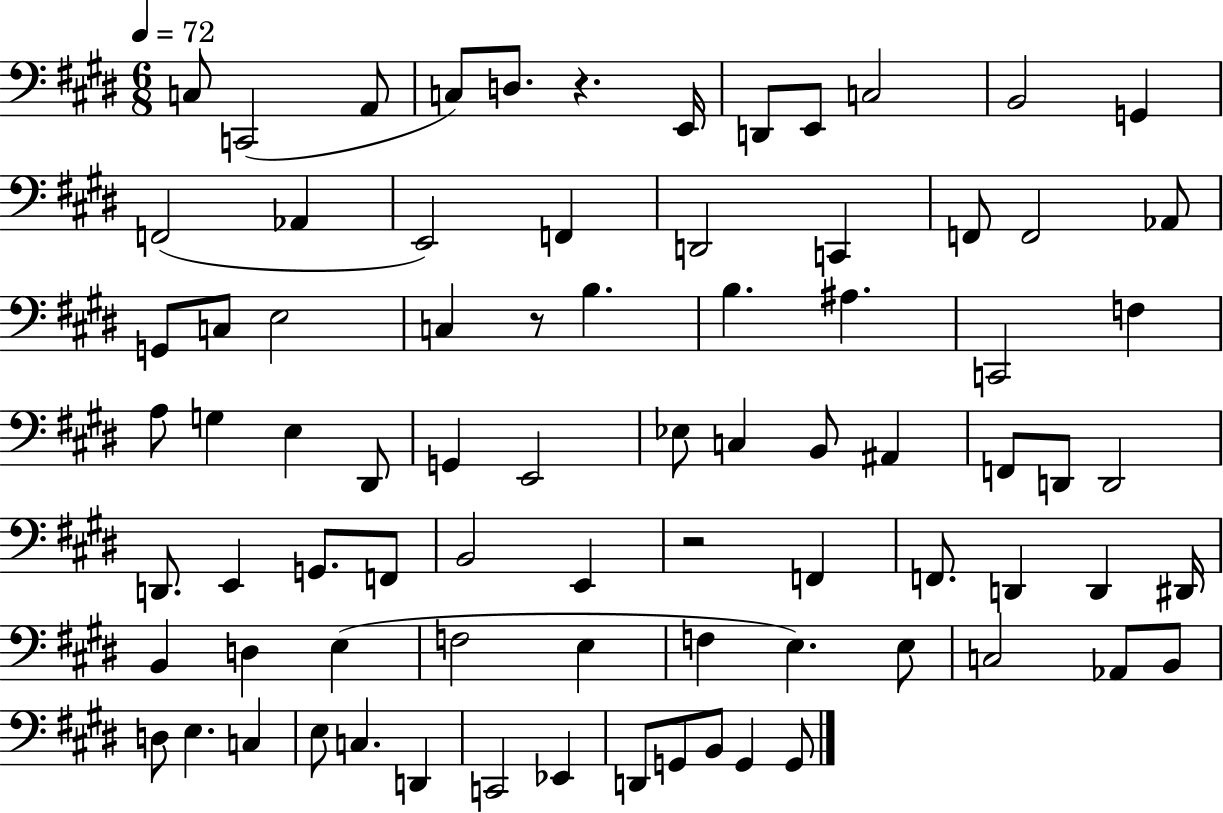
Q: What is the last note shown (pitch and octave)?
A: G2